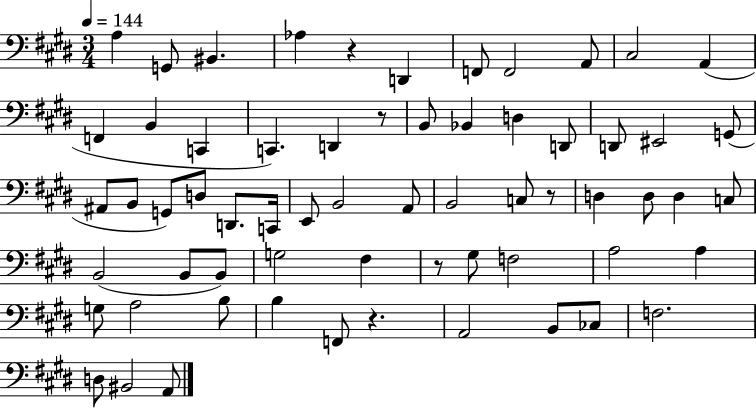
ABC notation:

X:1
T:
M:3/4
L:1/8
Q:1/4=144
K:E clef=bass
A,2 =G,, ^B,,3 | _A,2 z2 =D,,2 | =F,, =F,,4 A,, | C,4 (A,,2 |
=F,,2 B,,2 =C,,2 | =C,,3) =D,,2 z | B,, _B,,2 =D,2 =D,, | =D,, ^E,,4 (=G,, |
^A,, B,, =G,,) =D, =D,,3/2 =C,,/2 | E,, B,,4 A,, | B,,4 =C, z | =D,2 =D, =D,2 =C, |
(B,,4 B,, B,,) | =G,4 F,2 | z G, =F,4 | A,4 A,2 |
=G, A,4 B, | B,2 =F,, z3 | A,,4 B,, _C, | =F,6 |
=D, ^B,,4 A,, |]